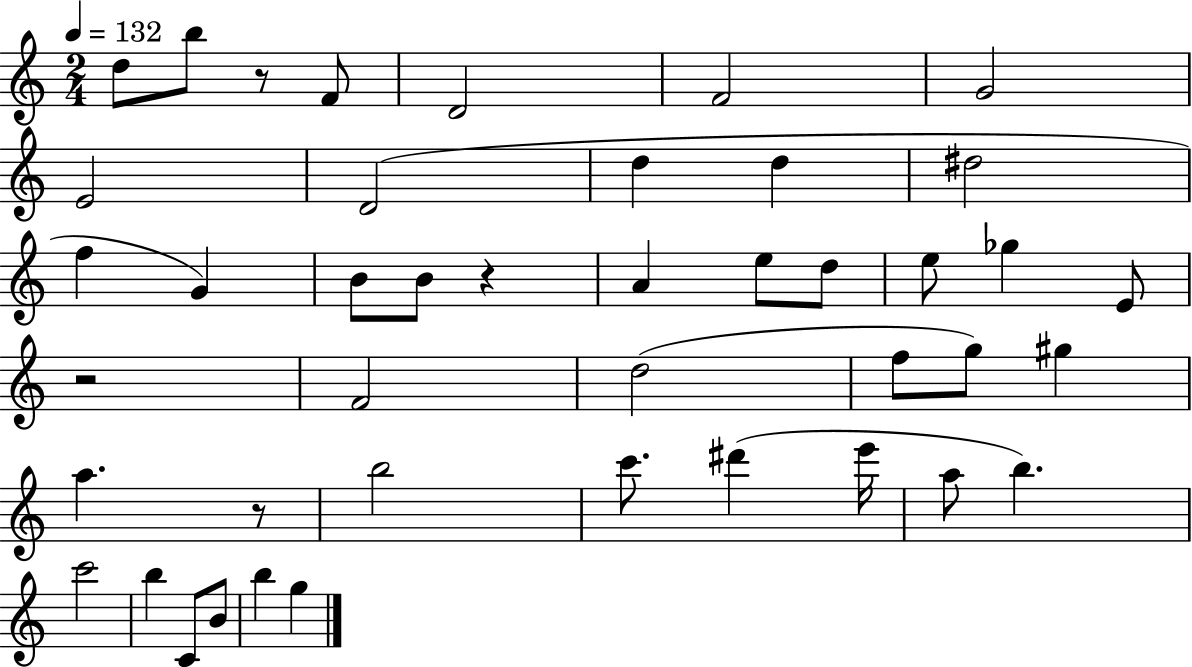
{
  \clef treble
  \numericTimeSignature
  \time 2/4
  \key c \major
  \tempo 4 = 132
  d''8 b''8 r8 f'8 | d'2 | f'2 | g'2 | \break e'2 | d'2( | d''4 d''4 | dis''2 | \break f''4 g'4) | b'8 b'8 r4 | a'4 e''8 d''8 | e''8 ges''4 e'8 | \break r2 | f'2 | d''2( | f''8 g''8) gis''4 | \break a''4. r8 | b''2 | c'''8. dis'''4( e'''16 | a''8 b''4.) | \break c'''2 | b''4 c'8 b'8 | b''4 g''4 | \bar "|."
}